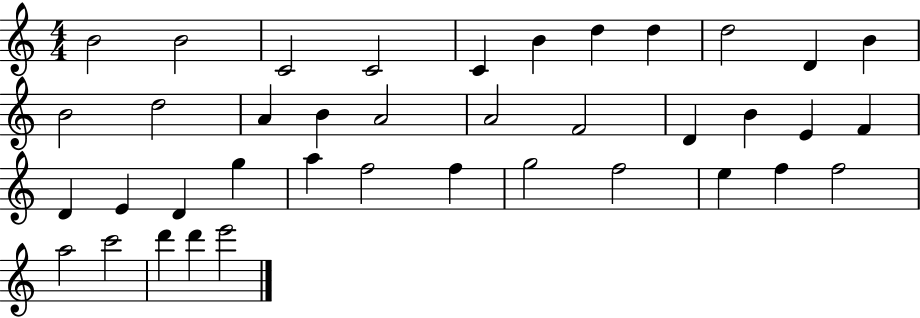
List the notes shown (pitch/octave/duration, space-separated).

B4/h B4/h C4/h C4/h C4/q B4/q D5/q D5/q D5/h D4/q B4/q B4/h D5/h A4/q B4/q A4/h A4/h F4/h D4/q B4/q E4/q F4/q D4/q E4/q D4/q G5/q A5/q F5/h F5/q G5/h F5/h E5/q F5/q F5/h A5/h C6/h D6/q D6/q E6/h